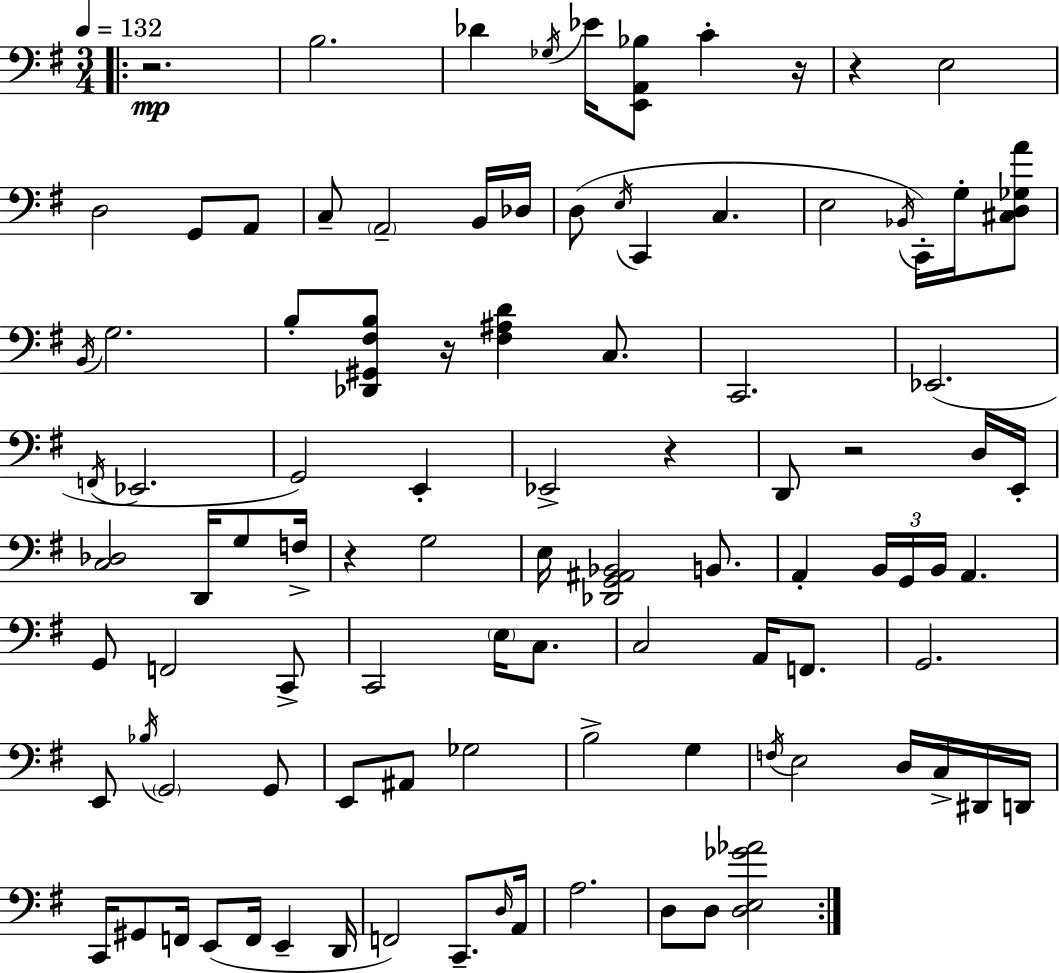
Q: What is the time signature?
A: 3/4